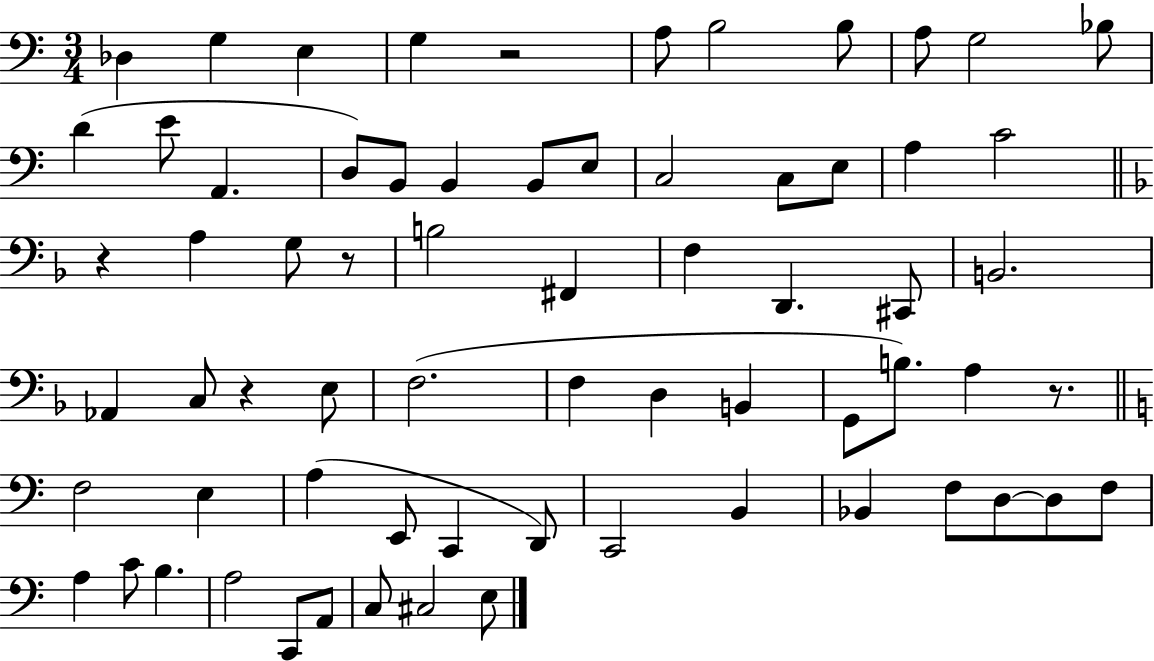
{
  \clef bass
  \numericTimeSignature
  \time 3/4
  \key c \major
  des4 g4 e4 | g4 r2 | a8 b2 b8 | a8 g2 bes8 | \break d'4( e'8 a,4. | d8) b,8 b,4 b,8 e8 | c2 c8 e8 | a4 c'2 | \break \bar "||" \break \key d \minor r4 a4 g8 r8 | b2 fis,4 | f4 d,4. cis,8 | b,2. | \break aes,4 c8 r4 e8 | f2.( | f4 d4 b,4 | g,8 b8.) a4 r8. | \break \bar "||" \break \key c \major f2 e4 | a4( e,8 c,4 d,8) | c,2 b,4 | bes,4 f8 d8~ d8 f8 | \break a4 c'8 b4. | a2 c,8 a,8 | c8 cis2 e8 | \bar "|."
}